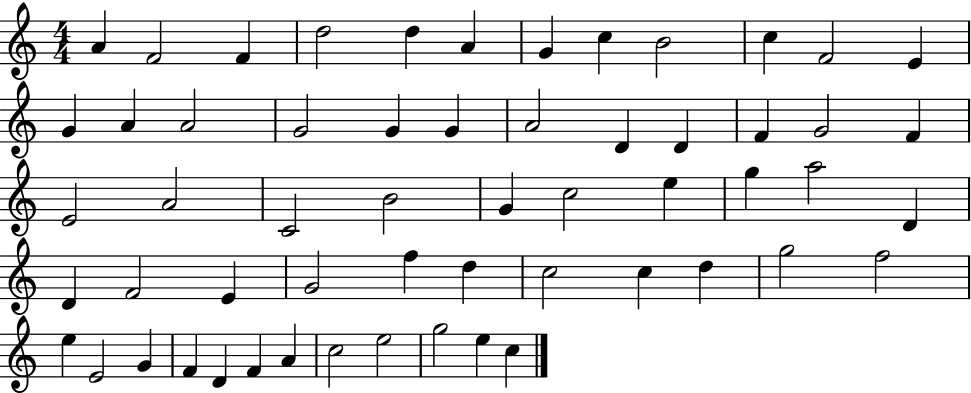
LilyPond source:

{
  \clef treble
  \numericTimeSignature
  \time 4/4
  \key c \major
  a'4 f'2 f'4 | d''2 d''4 a'4 | g'4 c''4 b'2 | c''4 f'2 e'4 | \break g'4 a'4 a'2 | g'2 g'4 g'4 | a'2 d'4 d'4 | f'4 g'2 f'4 | \break e'2 a'2 | c'2 b'2 | g'4 c''2 e''4 | g''4 a''2 d'4 | \break d'4 f'2 e'4 | g'2 f''4 d''4 | c''2 c''4 d''4 | g''2 f''2 | \break e''4 e'2 g'4 | f'4 d'4 f'4 a'4 | c''2 e''2 | g''2 e''4 c''4 | \break \bar "|."
}